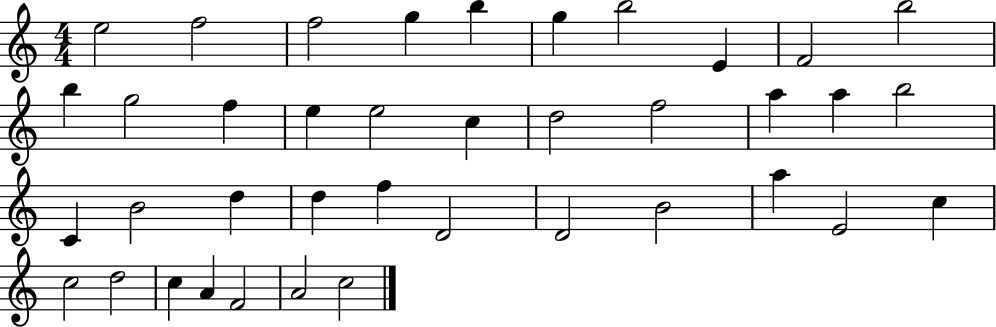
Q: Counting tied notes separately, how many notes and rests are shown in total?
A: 39